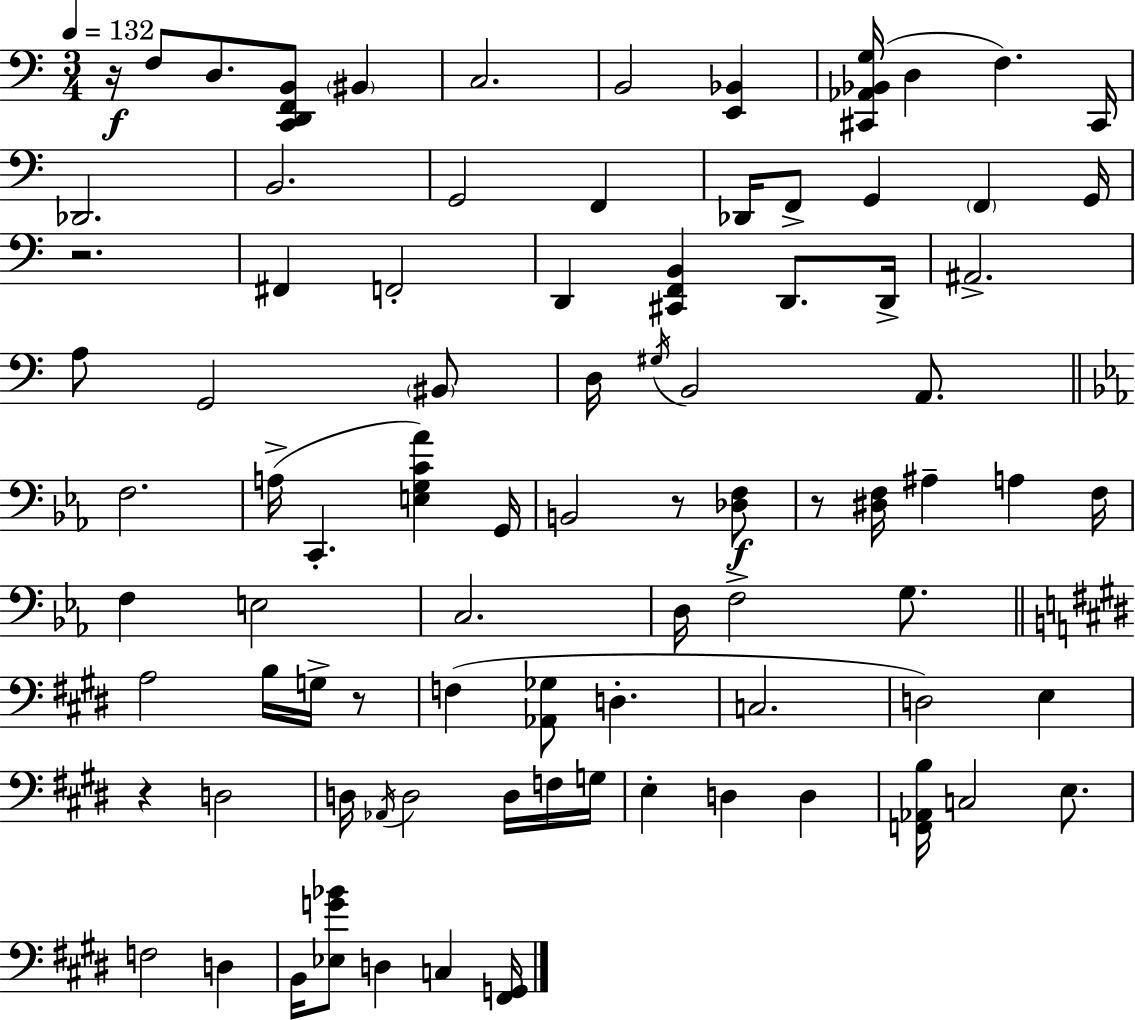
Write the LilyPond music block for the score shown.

{
  \clef bass
  \numericTimeSignature
  \time 3/4
  \key c \major
  \tempo 4 = 132
  r16\f f8 d8. <c, d, f, b,>8 \parenthesize bis,4 | c2. | b,2 <e, bes,>4 | <cis, aes, bes, g>16( d4 f4.) cis,16 | \break des,2. | b,2. | g,2 f,4 | des,16 f,8-> g,4 \parenthesize f,4 g,16 | \break r2. | fis,4 f,2-. | d,4 <cis, f, b,>4 d,8. d,16-> | ais,2.-> | \break a8 g,2 \parenthesize bis,8 | d16 \acciaccatura { gis16 } b,2 a,8. | \bar "||" \break \key ees \major f2. | a16->( c,4.-. <e g c' aes'>4) g,16 | b,2 r8 <des f>8\f | r8 <dis f>16 ais4-- a4 f16 | \break f4 e2 | c2. | d16 f2-> g8. | \bar "||" \break \key e \major a2 b16 g16-> r8 | f4( <aes, ges>8 d4.-. | c2. | d2) e4 | \break r4 d2 | d16 \acciaccatura { aes,16 } d2 d16 f16 g16 | e4-. d4 d4 | <f, aes, b>16 c2 e8. | \break f2 d4 | b,16 <ees g' bes'>8 d4 c4 <fis, g,>16 | \bar "|."
}